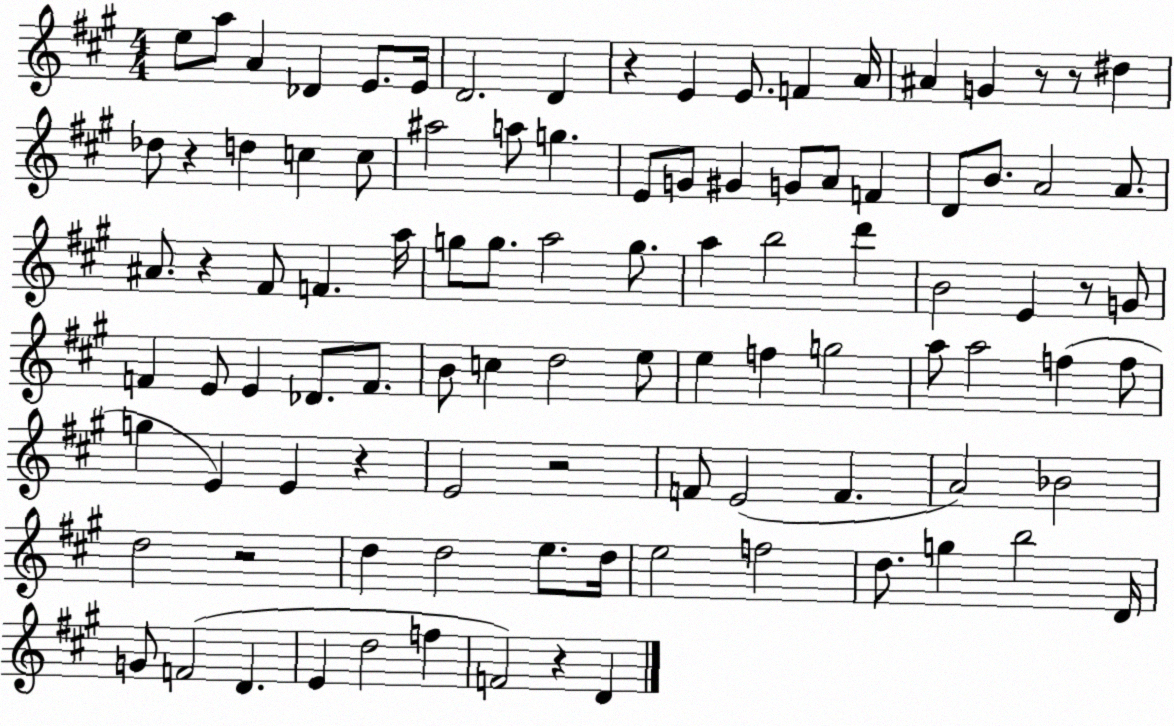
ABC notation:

X:1
T:
M:4/4
L:1/8
K:A
e a A2 _D2 E3/2 E/2 | D6 D2 | z2 E2 E3/2 =F2 A/2 | ^A2 =G2 z z ^d2 |
_d z2 =d2 =c2 =c | ^a4 =a =g3 | E =G ^G2 =G A =F2 | D B3/2 A4 A3/2 |
^A3/2 z2 F =F3 =a/2 | =g =g3/2 a4 =g3/2 | a2 b4 d'2 | B4 E2 z =G |
=F2 E E2 _D3/2 =F3/2 | B =c2 d4 e | e2 =f2 =g4 | a a4 (=f2 =f |
=g2 E2) E2 z2 | E4 z4 | =F (E4 =F3 | A4) _B4 |
d4 z4 | d2 d4 e3/2 d/2 | e4 =f4 | d3/2 =g2 b4 D/2 |
=G (=F4 D3 | E2 d4 =f2 | =F4) z2 D2 |]